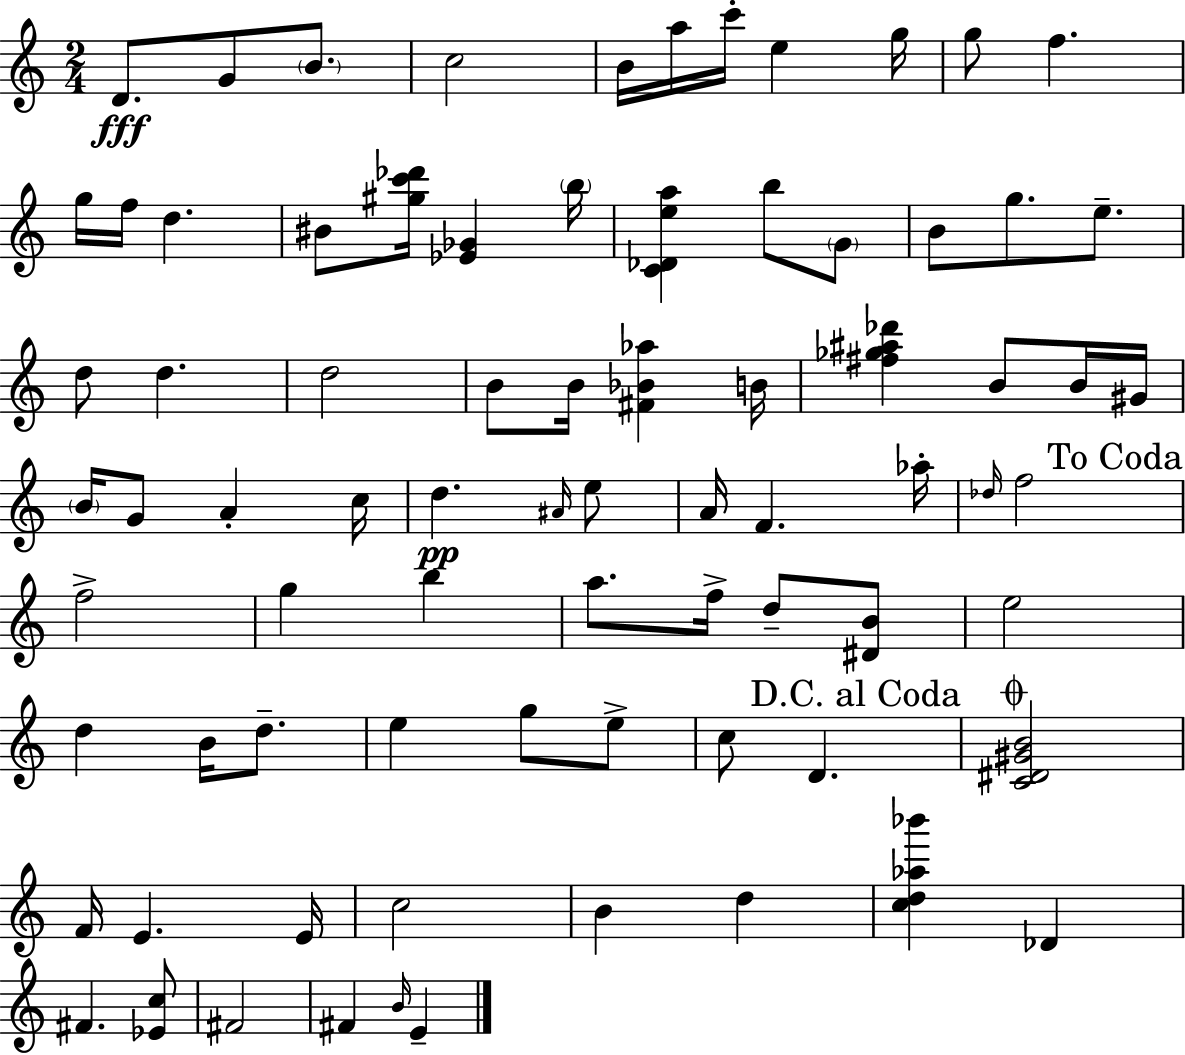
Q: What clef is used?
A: treble